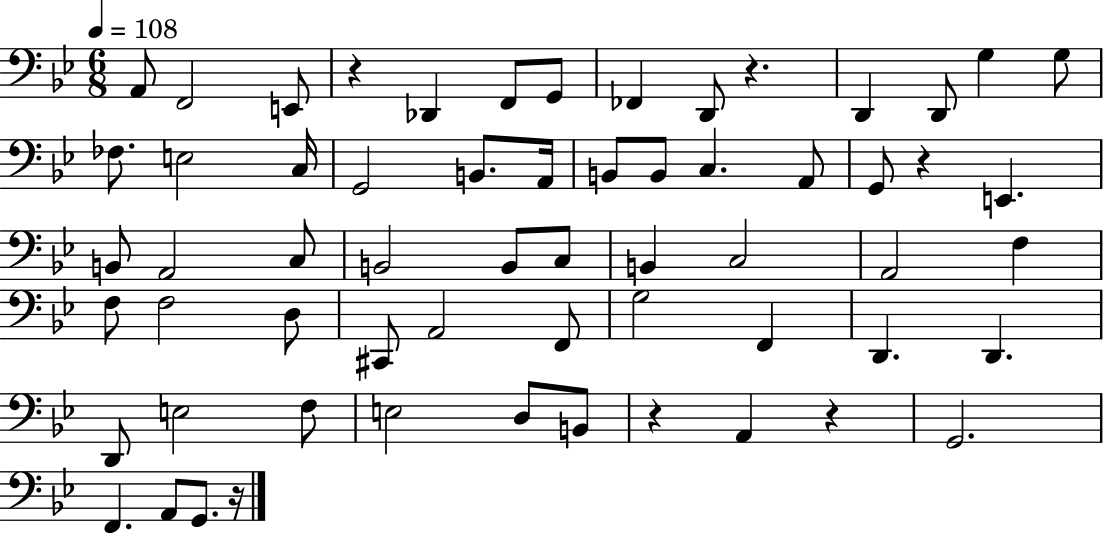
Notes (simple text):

A2/e F2/h E2/e R/q Db2/q F2/e G2/e Fb2/q D2/e R/q. D2/q D2/e G3/q G3/e Fb3/e. E3/h C3/s G2/h B2/e. A2/s B2/e B2/e C3/q. A2/e G2/e R/q E2/q. B2/e A2/h C3/e B2/h B2/e C3/e B2/q C3/h A2/h F3/q F3/e F3/h D3/e C#2/e A2/h F2/e G3/h F2/q D2/q. D2/q. D2/e E3/h F3/e E3/h D3/e B2/e R/q A2/q R/q G2/h. F2/q. A2/e G2/e. R/s